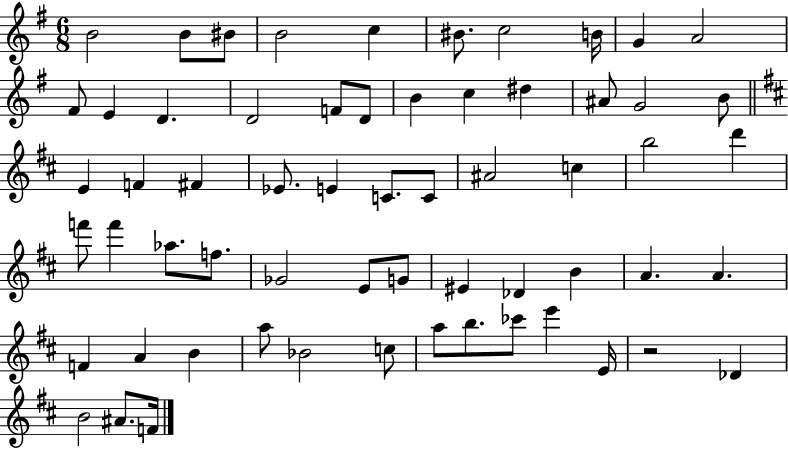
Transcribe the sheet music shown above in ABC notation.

X:1
T:
M:6/8
L:1/8
K:G
B4 B ^B | B4 c2 | ^B3/2 c4 =B/2 | G2 A4 |
F E2 D3 | D4 =F D | B2 c2 ^d2 | ^A G4 B ||
K:D
E2 =F2 ^F2 | _E3/2 =E2 =C3/2 =C | ^A4 =c2 | b4 d'2 |
=f' =f'2 _a3/2 =f3/2 | _G4 E =G | ^E2 _D2 B2 | A3 A3 |
=F2 A2 B2 | a _B4 =c | a b3/2 _c' e'2 E/2 | z4 _D2 |
B4 ^A3/2 =F/2 |]